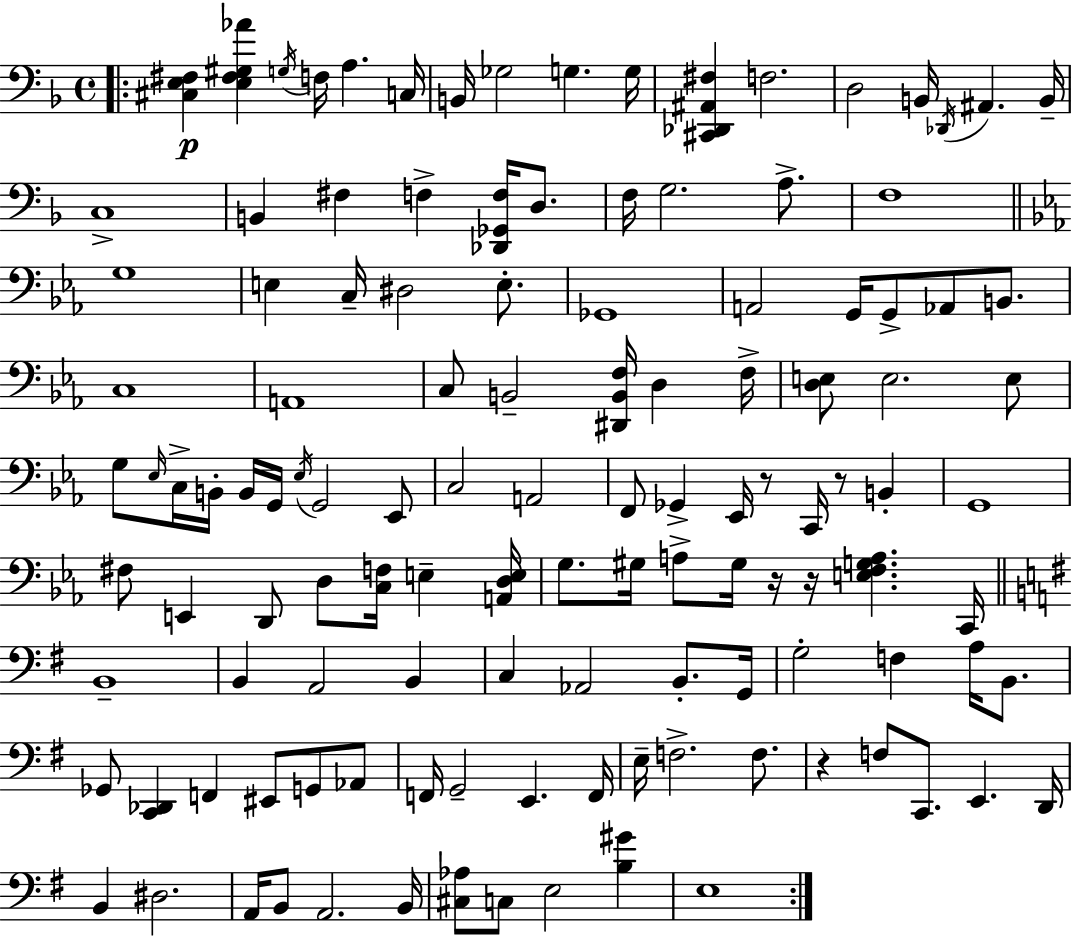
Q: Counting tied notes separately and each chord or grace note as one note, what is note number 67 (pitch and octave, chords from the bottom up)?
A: E2